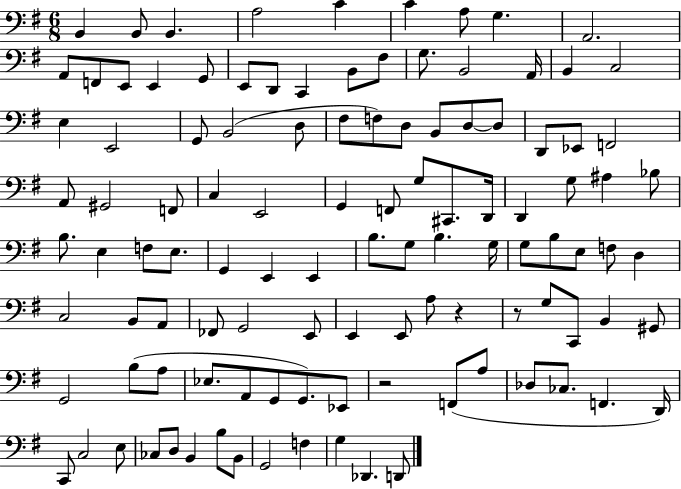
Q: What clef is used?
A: bass